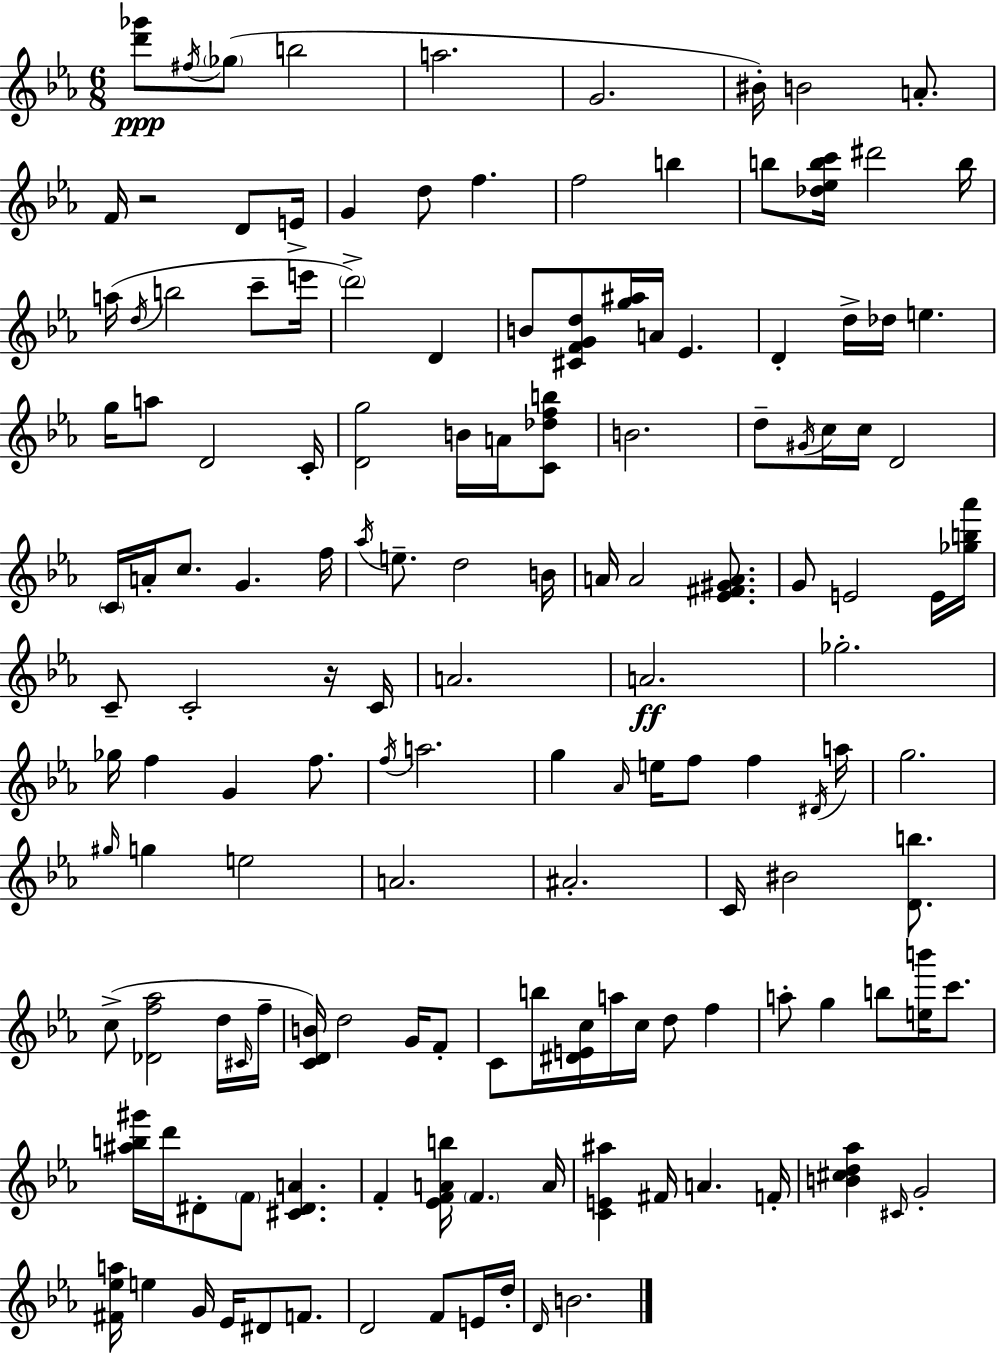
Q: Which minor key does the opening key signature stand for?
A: C minor